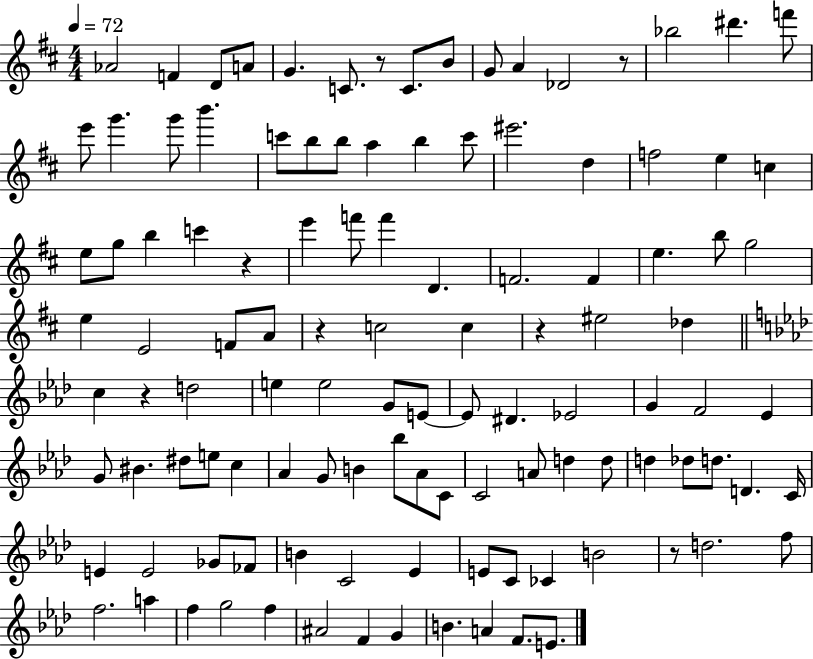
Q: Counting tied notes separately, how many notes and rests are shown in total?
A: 114